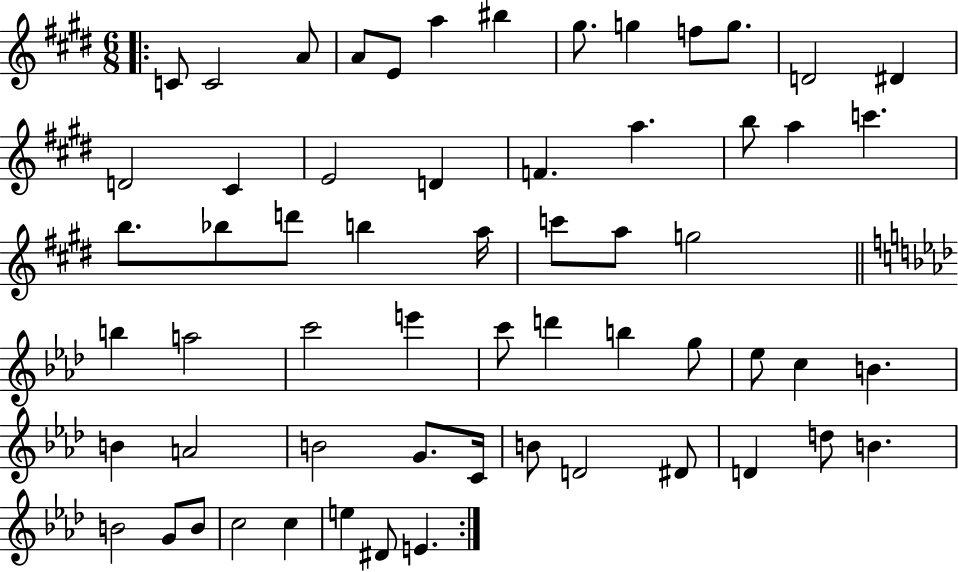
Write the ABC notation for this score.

X:1
T:
M:6/8
L:1/8
K:E
|: =C =C4 A | A E a2 ^b2 | g3/2 =g2 =f =g3/2 | =D4 ^D2 |
=D4 C2 | E4 =D2 | =F3 a3 | b a2 =c'3 |
b3/2 _b =d' =b2 a/2 | =c' a =g4 ||
K:Ab
=b2 =a4 | c'4 =e'2 | c' =d'2 =b2 g | e c2 =B3 |
=B2 =A4 | =B4 G3/2 C/2 | =B =D4 ^D | =D2 =d =B3 |
=B4 G =B | c4 c2 | =e2 ^D =E3 :|